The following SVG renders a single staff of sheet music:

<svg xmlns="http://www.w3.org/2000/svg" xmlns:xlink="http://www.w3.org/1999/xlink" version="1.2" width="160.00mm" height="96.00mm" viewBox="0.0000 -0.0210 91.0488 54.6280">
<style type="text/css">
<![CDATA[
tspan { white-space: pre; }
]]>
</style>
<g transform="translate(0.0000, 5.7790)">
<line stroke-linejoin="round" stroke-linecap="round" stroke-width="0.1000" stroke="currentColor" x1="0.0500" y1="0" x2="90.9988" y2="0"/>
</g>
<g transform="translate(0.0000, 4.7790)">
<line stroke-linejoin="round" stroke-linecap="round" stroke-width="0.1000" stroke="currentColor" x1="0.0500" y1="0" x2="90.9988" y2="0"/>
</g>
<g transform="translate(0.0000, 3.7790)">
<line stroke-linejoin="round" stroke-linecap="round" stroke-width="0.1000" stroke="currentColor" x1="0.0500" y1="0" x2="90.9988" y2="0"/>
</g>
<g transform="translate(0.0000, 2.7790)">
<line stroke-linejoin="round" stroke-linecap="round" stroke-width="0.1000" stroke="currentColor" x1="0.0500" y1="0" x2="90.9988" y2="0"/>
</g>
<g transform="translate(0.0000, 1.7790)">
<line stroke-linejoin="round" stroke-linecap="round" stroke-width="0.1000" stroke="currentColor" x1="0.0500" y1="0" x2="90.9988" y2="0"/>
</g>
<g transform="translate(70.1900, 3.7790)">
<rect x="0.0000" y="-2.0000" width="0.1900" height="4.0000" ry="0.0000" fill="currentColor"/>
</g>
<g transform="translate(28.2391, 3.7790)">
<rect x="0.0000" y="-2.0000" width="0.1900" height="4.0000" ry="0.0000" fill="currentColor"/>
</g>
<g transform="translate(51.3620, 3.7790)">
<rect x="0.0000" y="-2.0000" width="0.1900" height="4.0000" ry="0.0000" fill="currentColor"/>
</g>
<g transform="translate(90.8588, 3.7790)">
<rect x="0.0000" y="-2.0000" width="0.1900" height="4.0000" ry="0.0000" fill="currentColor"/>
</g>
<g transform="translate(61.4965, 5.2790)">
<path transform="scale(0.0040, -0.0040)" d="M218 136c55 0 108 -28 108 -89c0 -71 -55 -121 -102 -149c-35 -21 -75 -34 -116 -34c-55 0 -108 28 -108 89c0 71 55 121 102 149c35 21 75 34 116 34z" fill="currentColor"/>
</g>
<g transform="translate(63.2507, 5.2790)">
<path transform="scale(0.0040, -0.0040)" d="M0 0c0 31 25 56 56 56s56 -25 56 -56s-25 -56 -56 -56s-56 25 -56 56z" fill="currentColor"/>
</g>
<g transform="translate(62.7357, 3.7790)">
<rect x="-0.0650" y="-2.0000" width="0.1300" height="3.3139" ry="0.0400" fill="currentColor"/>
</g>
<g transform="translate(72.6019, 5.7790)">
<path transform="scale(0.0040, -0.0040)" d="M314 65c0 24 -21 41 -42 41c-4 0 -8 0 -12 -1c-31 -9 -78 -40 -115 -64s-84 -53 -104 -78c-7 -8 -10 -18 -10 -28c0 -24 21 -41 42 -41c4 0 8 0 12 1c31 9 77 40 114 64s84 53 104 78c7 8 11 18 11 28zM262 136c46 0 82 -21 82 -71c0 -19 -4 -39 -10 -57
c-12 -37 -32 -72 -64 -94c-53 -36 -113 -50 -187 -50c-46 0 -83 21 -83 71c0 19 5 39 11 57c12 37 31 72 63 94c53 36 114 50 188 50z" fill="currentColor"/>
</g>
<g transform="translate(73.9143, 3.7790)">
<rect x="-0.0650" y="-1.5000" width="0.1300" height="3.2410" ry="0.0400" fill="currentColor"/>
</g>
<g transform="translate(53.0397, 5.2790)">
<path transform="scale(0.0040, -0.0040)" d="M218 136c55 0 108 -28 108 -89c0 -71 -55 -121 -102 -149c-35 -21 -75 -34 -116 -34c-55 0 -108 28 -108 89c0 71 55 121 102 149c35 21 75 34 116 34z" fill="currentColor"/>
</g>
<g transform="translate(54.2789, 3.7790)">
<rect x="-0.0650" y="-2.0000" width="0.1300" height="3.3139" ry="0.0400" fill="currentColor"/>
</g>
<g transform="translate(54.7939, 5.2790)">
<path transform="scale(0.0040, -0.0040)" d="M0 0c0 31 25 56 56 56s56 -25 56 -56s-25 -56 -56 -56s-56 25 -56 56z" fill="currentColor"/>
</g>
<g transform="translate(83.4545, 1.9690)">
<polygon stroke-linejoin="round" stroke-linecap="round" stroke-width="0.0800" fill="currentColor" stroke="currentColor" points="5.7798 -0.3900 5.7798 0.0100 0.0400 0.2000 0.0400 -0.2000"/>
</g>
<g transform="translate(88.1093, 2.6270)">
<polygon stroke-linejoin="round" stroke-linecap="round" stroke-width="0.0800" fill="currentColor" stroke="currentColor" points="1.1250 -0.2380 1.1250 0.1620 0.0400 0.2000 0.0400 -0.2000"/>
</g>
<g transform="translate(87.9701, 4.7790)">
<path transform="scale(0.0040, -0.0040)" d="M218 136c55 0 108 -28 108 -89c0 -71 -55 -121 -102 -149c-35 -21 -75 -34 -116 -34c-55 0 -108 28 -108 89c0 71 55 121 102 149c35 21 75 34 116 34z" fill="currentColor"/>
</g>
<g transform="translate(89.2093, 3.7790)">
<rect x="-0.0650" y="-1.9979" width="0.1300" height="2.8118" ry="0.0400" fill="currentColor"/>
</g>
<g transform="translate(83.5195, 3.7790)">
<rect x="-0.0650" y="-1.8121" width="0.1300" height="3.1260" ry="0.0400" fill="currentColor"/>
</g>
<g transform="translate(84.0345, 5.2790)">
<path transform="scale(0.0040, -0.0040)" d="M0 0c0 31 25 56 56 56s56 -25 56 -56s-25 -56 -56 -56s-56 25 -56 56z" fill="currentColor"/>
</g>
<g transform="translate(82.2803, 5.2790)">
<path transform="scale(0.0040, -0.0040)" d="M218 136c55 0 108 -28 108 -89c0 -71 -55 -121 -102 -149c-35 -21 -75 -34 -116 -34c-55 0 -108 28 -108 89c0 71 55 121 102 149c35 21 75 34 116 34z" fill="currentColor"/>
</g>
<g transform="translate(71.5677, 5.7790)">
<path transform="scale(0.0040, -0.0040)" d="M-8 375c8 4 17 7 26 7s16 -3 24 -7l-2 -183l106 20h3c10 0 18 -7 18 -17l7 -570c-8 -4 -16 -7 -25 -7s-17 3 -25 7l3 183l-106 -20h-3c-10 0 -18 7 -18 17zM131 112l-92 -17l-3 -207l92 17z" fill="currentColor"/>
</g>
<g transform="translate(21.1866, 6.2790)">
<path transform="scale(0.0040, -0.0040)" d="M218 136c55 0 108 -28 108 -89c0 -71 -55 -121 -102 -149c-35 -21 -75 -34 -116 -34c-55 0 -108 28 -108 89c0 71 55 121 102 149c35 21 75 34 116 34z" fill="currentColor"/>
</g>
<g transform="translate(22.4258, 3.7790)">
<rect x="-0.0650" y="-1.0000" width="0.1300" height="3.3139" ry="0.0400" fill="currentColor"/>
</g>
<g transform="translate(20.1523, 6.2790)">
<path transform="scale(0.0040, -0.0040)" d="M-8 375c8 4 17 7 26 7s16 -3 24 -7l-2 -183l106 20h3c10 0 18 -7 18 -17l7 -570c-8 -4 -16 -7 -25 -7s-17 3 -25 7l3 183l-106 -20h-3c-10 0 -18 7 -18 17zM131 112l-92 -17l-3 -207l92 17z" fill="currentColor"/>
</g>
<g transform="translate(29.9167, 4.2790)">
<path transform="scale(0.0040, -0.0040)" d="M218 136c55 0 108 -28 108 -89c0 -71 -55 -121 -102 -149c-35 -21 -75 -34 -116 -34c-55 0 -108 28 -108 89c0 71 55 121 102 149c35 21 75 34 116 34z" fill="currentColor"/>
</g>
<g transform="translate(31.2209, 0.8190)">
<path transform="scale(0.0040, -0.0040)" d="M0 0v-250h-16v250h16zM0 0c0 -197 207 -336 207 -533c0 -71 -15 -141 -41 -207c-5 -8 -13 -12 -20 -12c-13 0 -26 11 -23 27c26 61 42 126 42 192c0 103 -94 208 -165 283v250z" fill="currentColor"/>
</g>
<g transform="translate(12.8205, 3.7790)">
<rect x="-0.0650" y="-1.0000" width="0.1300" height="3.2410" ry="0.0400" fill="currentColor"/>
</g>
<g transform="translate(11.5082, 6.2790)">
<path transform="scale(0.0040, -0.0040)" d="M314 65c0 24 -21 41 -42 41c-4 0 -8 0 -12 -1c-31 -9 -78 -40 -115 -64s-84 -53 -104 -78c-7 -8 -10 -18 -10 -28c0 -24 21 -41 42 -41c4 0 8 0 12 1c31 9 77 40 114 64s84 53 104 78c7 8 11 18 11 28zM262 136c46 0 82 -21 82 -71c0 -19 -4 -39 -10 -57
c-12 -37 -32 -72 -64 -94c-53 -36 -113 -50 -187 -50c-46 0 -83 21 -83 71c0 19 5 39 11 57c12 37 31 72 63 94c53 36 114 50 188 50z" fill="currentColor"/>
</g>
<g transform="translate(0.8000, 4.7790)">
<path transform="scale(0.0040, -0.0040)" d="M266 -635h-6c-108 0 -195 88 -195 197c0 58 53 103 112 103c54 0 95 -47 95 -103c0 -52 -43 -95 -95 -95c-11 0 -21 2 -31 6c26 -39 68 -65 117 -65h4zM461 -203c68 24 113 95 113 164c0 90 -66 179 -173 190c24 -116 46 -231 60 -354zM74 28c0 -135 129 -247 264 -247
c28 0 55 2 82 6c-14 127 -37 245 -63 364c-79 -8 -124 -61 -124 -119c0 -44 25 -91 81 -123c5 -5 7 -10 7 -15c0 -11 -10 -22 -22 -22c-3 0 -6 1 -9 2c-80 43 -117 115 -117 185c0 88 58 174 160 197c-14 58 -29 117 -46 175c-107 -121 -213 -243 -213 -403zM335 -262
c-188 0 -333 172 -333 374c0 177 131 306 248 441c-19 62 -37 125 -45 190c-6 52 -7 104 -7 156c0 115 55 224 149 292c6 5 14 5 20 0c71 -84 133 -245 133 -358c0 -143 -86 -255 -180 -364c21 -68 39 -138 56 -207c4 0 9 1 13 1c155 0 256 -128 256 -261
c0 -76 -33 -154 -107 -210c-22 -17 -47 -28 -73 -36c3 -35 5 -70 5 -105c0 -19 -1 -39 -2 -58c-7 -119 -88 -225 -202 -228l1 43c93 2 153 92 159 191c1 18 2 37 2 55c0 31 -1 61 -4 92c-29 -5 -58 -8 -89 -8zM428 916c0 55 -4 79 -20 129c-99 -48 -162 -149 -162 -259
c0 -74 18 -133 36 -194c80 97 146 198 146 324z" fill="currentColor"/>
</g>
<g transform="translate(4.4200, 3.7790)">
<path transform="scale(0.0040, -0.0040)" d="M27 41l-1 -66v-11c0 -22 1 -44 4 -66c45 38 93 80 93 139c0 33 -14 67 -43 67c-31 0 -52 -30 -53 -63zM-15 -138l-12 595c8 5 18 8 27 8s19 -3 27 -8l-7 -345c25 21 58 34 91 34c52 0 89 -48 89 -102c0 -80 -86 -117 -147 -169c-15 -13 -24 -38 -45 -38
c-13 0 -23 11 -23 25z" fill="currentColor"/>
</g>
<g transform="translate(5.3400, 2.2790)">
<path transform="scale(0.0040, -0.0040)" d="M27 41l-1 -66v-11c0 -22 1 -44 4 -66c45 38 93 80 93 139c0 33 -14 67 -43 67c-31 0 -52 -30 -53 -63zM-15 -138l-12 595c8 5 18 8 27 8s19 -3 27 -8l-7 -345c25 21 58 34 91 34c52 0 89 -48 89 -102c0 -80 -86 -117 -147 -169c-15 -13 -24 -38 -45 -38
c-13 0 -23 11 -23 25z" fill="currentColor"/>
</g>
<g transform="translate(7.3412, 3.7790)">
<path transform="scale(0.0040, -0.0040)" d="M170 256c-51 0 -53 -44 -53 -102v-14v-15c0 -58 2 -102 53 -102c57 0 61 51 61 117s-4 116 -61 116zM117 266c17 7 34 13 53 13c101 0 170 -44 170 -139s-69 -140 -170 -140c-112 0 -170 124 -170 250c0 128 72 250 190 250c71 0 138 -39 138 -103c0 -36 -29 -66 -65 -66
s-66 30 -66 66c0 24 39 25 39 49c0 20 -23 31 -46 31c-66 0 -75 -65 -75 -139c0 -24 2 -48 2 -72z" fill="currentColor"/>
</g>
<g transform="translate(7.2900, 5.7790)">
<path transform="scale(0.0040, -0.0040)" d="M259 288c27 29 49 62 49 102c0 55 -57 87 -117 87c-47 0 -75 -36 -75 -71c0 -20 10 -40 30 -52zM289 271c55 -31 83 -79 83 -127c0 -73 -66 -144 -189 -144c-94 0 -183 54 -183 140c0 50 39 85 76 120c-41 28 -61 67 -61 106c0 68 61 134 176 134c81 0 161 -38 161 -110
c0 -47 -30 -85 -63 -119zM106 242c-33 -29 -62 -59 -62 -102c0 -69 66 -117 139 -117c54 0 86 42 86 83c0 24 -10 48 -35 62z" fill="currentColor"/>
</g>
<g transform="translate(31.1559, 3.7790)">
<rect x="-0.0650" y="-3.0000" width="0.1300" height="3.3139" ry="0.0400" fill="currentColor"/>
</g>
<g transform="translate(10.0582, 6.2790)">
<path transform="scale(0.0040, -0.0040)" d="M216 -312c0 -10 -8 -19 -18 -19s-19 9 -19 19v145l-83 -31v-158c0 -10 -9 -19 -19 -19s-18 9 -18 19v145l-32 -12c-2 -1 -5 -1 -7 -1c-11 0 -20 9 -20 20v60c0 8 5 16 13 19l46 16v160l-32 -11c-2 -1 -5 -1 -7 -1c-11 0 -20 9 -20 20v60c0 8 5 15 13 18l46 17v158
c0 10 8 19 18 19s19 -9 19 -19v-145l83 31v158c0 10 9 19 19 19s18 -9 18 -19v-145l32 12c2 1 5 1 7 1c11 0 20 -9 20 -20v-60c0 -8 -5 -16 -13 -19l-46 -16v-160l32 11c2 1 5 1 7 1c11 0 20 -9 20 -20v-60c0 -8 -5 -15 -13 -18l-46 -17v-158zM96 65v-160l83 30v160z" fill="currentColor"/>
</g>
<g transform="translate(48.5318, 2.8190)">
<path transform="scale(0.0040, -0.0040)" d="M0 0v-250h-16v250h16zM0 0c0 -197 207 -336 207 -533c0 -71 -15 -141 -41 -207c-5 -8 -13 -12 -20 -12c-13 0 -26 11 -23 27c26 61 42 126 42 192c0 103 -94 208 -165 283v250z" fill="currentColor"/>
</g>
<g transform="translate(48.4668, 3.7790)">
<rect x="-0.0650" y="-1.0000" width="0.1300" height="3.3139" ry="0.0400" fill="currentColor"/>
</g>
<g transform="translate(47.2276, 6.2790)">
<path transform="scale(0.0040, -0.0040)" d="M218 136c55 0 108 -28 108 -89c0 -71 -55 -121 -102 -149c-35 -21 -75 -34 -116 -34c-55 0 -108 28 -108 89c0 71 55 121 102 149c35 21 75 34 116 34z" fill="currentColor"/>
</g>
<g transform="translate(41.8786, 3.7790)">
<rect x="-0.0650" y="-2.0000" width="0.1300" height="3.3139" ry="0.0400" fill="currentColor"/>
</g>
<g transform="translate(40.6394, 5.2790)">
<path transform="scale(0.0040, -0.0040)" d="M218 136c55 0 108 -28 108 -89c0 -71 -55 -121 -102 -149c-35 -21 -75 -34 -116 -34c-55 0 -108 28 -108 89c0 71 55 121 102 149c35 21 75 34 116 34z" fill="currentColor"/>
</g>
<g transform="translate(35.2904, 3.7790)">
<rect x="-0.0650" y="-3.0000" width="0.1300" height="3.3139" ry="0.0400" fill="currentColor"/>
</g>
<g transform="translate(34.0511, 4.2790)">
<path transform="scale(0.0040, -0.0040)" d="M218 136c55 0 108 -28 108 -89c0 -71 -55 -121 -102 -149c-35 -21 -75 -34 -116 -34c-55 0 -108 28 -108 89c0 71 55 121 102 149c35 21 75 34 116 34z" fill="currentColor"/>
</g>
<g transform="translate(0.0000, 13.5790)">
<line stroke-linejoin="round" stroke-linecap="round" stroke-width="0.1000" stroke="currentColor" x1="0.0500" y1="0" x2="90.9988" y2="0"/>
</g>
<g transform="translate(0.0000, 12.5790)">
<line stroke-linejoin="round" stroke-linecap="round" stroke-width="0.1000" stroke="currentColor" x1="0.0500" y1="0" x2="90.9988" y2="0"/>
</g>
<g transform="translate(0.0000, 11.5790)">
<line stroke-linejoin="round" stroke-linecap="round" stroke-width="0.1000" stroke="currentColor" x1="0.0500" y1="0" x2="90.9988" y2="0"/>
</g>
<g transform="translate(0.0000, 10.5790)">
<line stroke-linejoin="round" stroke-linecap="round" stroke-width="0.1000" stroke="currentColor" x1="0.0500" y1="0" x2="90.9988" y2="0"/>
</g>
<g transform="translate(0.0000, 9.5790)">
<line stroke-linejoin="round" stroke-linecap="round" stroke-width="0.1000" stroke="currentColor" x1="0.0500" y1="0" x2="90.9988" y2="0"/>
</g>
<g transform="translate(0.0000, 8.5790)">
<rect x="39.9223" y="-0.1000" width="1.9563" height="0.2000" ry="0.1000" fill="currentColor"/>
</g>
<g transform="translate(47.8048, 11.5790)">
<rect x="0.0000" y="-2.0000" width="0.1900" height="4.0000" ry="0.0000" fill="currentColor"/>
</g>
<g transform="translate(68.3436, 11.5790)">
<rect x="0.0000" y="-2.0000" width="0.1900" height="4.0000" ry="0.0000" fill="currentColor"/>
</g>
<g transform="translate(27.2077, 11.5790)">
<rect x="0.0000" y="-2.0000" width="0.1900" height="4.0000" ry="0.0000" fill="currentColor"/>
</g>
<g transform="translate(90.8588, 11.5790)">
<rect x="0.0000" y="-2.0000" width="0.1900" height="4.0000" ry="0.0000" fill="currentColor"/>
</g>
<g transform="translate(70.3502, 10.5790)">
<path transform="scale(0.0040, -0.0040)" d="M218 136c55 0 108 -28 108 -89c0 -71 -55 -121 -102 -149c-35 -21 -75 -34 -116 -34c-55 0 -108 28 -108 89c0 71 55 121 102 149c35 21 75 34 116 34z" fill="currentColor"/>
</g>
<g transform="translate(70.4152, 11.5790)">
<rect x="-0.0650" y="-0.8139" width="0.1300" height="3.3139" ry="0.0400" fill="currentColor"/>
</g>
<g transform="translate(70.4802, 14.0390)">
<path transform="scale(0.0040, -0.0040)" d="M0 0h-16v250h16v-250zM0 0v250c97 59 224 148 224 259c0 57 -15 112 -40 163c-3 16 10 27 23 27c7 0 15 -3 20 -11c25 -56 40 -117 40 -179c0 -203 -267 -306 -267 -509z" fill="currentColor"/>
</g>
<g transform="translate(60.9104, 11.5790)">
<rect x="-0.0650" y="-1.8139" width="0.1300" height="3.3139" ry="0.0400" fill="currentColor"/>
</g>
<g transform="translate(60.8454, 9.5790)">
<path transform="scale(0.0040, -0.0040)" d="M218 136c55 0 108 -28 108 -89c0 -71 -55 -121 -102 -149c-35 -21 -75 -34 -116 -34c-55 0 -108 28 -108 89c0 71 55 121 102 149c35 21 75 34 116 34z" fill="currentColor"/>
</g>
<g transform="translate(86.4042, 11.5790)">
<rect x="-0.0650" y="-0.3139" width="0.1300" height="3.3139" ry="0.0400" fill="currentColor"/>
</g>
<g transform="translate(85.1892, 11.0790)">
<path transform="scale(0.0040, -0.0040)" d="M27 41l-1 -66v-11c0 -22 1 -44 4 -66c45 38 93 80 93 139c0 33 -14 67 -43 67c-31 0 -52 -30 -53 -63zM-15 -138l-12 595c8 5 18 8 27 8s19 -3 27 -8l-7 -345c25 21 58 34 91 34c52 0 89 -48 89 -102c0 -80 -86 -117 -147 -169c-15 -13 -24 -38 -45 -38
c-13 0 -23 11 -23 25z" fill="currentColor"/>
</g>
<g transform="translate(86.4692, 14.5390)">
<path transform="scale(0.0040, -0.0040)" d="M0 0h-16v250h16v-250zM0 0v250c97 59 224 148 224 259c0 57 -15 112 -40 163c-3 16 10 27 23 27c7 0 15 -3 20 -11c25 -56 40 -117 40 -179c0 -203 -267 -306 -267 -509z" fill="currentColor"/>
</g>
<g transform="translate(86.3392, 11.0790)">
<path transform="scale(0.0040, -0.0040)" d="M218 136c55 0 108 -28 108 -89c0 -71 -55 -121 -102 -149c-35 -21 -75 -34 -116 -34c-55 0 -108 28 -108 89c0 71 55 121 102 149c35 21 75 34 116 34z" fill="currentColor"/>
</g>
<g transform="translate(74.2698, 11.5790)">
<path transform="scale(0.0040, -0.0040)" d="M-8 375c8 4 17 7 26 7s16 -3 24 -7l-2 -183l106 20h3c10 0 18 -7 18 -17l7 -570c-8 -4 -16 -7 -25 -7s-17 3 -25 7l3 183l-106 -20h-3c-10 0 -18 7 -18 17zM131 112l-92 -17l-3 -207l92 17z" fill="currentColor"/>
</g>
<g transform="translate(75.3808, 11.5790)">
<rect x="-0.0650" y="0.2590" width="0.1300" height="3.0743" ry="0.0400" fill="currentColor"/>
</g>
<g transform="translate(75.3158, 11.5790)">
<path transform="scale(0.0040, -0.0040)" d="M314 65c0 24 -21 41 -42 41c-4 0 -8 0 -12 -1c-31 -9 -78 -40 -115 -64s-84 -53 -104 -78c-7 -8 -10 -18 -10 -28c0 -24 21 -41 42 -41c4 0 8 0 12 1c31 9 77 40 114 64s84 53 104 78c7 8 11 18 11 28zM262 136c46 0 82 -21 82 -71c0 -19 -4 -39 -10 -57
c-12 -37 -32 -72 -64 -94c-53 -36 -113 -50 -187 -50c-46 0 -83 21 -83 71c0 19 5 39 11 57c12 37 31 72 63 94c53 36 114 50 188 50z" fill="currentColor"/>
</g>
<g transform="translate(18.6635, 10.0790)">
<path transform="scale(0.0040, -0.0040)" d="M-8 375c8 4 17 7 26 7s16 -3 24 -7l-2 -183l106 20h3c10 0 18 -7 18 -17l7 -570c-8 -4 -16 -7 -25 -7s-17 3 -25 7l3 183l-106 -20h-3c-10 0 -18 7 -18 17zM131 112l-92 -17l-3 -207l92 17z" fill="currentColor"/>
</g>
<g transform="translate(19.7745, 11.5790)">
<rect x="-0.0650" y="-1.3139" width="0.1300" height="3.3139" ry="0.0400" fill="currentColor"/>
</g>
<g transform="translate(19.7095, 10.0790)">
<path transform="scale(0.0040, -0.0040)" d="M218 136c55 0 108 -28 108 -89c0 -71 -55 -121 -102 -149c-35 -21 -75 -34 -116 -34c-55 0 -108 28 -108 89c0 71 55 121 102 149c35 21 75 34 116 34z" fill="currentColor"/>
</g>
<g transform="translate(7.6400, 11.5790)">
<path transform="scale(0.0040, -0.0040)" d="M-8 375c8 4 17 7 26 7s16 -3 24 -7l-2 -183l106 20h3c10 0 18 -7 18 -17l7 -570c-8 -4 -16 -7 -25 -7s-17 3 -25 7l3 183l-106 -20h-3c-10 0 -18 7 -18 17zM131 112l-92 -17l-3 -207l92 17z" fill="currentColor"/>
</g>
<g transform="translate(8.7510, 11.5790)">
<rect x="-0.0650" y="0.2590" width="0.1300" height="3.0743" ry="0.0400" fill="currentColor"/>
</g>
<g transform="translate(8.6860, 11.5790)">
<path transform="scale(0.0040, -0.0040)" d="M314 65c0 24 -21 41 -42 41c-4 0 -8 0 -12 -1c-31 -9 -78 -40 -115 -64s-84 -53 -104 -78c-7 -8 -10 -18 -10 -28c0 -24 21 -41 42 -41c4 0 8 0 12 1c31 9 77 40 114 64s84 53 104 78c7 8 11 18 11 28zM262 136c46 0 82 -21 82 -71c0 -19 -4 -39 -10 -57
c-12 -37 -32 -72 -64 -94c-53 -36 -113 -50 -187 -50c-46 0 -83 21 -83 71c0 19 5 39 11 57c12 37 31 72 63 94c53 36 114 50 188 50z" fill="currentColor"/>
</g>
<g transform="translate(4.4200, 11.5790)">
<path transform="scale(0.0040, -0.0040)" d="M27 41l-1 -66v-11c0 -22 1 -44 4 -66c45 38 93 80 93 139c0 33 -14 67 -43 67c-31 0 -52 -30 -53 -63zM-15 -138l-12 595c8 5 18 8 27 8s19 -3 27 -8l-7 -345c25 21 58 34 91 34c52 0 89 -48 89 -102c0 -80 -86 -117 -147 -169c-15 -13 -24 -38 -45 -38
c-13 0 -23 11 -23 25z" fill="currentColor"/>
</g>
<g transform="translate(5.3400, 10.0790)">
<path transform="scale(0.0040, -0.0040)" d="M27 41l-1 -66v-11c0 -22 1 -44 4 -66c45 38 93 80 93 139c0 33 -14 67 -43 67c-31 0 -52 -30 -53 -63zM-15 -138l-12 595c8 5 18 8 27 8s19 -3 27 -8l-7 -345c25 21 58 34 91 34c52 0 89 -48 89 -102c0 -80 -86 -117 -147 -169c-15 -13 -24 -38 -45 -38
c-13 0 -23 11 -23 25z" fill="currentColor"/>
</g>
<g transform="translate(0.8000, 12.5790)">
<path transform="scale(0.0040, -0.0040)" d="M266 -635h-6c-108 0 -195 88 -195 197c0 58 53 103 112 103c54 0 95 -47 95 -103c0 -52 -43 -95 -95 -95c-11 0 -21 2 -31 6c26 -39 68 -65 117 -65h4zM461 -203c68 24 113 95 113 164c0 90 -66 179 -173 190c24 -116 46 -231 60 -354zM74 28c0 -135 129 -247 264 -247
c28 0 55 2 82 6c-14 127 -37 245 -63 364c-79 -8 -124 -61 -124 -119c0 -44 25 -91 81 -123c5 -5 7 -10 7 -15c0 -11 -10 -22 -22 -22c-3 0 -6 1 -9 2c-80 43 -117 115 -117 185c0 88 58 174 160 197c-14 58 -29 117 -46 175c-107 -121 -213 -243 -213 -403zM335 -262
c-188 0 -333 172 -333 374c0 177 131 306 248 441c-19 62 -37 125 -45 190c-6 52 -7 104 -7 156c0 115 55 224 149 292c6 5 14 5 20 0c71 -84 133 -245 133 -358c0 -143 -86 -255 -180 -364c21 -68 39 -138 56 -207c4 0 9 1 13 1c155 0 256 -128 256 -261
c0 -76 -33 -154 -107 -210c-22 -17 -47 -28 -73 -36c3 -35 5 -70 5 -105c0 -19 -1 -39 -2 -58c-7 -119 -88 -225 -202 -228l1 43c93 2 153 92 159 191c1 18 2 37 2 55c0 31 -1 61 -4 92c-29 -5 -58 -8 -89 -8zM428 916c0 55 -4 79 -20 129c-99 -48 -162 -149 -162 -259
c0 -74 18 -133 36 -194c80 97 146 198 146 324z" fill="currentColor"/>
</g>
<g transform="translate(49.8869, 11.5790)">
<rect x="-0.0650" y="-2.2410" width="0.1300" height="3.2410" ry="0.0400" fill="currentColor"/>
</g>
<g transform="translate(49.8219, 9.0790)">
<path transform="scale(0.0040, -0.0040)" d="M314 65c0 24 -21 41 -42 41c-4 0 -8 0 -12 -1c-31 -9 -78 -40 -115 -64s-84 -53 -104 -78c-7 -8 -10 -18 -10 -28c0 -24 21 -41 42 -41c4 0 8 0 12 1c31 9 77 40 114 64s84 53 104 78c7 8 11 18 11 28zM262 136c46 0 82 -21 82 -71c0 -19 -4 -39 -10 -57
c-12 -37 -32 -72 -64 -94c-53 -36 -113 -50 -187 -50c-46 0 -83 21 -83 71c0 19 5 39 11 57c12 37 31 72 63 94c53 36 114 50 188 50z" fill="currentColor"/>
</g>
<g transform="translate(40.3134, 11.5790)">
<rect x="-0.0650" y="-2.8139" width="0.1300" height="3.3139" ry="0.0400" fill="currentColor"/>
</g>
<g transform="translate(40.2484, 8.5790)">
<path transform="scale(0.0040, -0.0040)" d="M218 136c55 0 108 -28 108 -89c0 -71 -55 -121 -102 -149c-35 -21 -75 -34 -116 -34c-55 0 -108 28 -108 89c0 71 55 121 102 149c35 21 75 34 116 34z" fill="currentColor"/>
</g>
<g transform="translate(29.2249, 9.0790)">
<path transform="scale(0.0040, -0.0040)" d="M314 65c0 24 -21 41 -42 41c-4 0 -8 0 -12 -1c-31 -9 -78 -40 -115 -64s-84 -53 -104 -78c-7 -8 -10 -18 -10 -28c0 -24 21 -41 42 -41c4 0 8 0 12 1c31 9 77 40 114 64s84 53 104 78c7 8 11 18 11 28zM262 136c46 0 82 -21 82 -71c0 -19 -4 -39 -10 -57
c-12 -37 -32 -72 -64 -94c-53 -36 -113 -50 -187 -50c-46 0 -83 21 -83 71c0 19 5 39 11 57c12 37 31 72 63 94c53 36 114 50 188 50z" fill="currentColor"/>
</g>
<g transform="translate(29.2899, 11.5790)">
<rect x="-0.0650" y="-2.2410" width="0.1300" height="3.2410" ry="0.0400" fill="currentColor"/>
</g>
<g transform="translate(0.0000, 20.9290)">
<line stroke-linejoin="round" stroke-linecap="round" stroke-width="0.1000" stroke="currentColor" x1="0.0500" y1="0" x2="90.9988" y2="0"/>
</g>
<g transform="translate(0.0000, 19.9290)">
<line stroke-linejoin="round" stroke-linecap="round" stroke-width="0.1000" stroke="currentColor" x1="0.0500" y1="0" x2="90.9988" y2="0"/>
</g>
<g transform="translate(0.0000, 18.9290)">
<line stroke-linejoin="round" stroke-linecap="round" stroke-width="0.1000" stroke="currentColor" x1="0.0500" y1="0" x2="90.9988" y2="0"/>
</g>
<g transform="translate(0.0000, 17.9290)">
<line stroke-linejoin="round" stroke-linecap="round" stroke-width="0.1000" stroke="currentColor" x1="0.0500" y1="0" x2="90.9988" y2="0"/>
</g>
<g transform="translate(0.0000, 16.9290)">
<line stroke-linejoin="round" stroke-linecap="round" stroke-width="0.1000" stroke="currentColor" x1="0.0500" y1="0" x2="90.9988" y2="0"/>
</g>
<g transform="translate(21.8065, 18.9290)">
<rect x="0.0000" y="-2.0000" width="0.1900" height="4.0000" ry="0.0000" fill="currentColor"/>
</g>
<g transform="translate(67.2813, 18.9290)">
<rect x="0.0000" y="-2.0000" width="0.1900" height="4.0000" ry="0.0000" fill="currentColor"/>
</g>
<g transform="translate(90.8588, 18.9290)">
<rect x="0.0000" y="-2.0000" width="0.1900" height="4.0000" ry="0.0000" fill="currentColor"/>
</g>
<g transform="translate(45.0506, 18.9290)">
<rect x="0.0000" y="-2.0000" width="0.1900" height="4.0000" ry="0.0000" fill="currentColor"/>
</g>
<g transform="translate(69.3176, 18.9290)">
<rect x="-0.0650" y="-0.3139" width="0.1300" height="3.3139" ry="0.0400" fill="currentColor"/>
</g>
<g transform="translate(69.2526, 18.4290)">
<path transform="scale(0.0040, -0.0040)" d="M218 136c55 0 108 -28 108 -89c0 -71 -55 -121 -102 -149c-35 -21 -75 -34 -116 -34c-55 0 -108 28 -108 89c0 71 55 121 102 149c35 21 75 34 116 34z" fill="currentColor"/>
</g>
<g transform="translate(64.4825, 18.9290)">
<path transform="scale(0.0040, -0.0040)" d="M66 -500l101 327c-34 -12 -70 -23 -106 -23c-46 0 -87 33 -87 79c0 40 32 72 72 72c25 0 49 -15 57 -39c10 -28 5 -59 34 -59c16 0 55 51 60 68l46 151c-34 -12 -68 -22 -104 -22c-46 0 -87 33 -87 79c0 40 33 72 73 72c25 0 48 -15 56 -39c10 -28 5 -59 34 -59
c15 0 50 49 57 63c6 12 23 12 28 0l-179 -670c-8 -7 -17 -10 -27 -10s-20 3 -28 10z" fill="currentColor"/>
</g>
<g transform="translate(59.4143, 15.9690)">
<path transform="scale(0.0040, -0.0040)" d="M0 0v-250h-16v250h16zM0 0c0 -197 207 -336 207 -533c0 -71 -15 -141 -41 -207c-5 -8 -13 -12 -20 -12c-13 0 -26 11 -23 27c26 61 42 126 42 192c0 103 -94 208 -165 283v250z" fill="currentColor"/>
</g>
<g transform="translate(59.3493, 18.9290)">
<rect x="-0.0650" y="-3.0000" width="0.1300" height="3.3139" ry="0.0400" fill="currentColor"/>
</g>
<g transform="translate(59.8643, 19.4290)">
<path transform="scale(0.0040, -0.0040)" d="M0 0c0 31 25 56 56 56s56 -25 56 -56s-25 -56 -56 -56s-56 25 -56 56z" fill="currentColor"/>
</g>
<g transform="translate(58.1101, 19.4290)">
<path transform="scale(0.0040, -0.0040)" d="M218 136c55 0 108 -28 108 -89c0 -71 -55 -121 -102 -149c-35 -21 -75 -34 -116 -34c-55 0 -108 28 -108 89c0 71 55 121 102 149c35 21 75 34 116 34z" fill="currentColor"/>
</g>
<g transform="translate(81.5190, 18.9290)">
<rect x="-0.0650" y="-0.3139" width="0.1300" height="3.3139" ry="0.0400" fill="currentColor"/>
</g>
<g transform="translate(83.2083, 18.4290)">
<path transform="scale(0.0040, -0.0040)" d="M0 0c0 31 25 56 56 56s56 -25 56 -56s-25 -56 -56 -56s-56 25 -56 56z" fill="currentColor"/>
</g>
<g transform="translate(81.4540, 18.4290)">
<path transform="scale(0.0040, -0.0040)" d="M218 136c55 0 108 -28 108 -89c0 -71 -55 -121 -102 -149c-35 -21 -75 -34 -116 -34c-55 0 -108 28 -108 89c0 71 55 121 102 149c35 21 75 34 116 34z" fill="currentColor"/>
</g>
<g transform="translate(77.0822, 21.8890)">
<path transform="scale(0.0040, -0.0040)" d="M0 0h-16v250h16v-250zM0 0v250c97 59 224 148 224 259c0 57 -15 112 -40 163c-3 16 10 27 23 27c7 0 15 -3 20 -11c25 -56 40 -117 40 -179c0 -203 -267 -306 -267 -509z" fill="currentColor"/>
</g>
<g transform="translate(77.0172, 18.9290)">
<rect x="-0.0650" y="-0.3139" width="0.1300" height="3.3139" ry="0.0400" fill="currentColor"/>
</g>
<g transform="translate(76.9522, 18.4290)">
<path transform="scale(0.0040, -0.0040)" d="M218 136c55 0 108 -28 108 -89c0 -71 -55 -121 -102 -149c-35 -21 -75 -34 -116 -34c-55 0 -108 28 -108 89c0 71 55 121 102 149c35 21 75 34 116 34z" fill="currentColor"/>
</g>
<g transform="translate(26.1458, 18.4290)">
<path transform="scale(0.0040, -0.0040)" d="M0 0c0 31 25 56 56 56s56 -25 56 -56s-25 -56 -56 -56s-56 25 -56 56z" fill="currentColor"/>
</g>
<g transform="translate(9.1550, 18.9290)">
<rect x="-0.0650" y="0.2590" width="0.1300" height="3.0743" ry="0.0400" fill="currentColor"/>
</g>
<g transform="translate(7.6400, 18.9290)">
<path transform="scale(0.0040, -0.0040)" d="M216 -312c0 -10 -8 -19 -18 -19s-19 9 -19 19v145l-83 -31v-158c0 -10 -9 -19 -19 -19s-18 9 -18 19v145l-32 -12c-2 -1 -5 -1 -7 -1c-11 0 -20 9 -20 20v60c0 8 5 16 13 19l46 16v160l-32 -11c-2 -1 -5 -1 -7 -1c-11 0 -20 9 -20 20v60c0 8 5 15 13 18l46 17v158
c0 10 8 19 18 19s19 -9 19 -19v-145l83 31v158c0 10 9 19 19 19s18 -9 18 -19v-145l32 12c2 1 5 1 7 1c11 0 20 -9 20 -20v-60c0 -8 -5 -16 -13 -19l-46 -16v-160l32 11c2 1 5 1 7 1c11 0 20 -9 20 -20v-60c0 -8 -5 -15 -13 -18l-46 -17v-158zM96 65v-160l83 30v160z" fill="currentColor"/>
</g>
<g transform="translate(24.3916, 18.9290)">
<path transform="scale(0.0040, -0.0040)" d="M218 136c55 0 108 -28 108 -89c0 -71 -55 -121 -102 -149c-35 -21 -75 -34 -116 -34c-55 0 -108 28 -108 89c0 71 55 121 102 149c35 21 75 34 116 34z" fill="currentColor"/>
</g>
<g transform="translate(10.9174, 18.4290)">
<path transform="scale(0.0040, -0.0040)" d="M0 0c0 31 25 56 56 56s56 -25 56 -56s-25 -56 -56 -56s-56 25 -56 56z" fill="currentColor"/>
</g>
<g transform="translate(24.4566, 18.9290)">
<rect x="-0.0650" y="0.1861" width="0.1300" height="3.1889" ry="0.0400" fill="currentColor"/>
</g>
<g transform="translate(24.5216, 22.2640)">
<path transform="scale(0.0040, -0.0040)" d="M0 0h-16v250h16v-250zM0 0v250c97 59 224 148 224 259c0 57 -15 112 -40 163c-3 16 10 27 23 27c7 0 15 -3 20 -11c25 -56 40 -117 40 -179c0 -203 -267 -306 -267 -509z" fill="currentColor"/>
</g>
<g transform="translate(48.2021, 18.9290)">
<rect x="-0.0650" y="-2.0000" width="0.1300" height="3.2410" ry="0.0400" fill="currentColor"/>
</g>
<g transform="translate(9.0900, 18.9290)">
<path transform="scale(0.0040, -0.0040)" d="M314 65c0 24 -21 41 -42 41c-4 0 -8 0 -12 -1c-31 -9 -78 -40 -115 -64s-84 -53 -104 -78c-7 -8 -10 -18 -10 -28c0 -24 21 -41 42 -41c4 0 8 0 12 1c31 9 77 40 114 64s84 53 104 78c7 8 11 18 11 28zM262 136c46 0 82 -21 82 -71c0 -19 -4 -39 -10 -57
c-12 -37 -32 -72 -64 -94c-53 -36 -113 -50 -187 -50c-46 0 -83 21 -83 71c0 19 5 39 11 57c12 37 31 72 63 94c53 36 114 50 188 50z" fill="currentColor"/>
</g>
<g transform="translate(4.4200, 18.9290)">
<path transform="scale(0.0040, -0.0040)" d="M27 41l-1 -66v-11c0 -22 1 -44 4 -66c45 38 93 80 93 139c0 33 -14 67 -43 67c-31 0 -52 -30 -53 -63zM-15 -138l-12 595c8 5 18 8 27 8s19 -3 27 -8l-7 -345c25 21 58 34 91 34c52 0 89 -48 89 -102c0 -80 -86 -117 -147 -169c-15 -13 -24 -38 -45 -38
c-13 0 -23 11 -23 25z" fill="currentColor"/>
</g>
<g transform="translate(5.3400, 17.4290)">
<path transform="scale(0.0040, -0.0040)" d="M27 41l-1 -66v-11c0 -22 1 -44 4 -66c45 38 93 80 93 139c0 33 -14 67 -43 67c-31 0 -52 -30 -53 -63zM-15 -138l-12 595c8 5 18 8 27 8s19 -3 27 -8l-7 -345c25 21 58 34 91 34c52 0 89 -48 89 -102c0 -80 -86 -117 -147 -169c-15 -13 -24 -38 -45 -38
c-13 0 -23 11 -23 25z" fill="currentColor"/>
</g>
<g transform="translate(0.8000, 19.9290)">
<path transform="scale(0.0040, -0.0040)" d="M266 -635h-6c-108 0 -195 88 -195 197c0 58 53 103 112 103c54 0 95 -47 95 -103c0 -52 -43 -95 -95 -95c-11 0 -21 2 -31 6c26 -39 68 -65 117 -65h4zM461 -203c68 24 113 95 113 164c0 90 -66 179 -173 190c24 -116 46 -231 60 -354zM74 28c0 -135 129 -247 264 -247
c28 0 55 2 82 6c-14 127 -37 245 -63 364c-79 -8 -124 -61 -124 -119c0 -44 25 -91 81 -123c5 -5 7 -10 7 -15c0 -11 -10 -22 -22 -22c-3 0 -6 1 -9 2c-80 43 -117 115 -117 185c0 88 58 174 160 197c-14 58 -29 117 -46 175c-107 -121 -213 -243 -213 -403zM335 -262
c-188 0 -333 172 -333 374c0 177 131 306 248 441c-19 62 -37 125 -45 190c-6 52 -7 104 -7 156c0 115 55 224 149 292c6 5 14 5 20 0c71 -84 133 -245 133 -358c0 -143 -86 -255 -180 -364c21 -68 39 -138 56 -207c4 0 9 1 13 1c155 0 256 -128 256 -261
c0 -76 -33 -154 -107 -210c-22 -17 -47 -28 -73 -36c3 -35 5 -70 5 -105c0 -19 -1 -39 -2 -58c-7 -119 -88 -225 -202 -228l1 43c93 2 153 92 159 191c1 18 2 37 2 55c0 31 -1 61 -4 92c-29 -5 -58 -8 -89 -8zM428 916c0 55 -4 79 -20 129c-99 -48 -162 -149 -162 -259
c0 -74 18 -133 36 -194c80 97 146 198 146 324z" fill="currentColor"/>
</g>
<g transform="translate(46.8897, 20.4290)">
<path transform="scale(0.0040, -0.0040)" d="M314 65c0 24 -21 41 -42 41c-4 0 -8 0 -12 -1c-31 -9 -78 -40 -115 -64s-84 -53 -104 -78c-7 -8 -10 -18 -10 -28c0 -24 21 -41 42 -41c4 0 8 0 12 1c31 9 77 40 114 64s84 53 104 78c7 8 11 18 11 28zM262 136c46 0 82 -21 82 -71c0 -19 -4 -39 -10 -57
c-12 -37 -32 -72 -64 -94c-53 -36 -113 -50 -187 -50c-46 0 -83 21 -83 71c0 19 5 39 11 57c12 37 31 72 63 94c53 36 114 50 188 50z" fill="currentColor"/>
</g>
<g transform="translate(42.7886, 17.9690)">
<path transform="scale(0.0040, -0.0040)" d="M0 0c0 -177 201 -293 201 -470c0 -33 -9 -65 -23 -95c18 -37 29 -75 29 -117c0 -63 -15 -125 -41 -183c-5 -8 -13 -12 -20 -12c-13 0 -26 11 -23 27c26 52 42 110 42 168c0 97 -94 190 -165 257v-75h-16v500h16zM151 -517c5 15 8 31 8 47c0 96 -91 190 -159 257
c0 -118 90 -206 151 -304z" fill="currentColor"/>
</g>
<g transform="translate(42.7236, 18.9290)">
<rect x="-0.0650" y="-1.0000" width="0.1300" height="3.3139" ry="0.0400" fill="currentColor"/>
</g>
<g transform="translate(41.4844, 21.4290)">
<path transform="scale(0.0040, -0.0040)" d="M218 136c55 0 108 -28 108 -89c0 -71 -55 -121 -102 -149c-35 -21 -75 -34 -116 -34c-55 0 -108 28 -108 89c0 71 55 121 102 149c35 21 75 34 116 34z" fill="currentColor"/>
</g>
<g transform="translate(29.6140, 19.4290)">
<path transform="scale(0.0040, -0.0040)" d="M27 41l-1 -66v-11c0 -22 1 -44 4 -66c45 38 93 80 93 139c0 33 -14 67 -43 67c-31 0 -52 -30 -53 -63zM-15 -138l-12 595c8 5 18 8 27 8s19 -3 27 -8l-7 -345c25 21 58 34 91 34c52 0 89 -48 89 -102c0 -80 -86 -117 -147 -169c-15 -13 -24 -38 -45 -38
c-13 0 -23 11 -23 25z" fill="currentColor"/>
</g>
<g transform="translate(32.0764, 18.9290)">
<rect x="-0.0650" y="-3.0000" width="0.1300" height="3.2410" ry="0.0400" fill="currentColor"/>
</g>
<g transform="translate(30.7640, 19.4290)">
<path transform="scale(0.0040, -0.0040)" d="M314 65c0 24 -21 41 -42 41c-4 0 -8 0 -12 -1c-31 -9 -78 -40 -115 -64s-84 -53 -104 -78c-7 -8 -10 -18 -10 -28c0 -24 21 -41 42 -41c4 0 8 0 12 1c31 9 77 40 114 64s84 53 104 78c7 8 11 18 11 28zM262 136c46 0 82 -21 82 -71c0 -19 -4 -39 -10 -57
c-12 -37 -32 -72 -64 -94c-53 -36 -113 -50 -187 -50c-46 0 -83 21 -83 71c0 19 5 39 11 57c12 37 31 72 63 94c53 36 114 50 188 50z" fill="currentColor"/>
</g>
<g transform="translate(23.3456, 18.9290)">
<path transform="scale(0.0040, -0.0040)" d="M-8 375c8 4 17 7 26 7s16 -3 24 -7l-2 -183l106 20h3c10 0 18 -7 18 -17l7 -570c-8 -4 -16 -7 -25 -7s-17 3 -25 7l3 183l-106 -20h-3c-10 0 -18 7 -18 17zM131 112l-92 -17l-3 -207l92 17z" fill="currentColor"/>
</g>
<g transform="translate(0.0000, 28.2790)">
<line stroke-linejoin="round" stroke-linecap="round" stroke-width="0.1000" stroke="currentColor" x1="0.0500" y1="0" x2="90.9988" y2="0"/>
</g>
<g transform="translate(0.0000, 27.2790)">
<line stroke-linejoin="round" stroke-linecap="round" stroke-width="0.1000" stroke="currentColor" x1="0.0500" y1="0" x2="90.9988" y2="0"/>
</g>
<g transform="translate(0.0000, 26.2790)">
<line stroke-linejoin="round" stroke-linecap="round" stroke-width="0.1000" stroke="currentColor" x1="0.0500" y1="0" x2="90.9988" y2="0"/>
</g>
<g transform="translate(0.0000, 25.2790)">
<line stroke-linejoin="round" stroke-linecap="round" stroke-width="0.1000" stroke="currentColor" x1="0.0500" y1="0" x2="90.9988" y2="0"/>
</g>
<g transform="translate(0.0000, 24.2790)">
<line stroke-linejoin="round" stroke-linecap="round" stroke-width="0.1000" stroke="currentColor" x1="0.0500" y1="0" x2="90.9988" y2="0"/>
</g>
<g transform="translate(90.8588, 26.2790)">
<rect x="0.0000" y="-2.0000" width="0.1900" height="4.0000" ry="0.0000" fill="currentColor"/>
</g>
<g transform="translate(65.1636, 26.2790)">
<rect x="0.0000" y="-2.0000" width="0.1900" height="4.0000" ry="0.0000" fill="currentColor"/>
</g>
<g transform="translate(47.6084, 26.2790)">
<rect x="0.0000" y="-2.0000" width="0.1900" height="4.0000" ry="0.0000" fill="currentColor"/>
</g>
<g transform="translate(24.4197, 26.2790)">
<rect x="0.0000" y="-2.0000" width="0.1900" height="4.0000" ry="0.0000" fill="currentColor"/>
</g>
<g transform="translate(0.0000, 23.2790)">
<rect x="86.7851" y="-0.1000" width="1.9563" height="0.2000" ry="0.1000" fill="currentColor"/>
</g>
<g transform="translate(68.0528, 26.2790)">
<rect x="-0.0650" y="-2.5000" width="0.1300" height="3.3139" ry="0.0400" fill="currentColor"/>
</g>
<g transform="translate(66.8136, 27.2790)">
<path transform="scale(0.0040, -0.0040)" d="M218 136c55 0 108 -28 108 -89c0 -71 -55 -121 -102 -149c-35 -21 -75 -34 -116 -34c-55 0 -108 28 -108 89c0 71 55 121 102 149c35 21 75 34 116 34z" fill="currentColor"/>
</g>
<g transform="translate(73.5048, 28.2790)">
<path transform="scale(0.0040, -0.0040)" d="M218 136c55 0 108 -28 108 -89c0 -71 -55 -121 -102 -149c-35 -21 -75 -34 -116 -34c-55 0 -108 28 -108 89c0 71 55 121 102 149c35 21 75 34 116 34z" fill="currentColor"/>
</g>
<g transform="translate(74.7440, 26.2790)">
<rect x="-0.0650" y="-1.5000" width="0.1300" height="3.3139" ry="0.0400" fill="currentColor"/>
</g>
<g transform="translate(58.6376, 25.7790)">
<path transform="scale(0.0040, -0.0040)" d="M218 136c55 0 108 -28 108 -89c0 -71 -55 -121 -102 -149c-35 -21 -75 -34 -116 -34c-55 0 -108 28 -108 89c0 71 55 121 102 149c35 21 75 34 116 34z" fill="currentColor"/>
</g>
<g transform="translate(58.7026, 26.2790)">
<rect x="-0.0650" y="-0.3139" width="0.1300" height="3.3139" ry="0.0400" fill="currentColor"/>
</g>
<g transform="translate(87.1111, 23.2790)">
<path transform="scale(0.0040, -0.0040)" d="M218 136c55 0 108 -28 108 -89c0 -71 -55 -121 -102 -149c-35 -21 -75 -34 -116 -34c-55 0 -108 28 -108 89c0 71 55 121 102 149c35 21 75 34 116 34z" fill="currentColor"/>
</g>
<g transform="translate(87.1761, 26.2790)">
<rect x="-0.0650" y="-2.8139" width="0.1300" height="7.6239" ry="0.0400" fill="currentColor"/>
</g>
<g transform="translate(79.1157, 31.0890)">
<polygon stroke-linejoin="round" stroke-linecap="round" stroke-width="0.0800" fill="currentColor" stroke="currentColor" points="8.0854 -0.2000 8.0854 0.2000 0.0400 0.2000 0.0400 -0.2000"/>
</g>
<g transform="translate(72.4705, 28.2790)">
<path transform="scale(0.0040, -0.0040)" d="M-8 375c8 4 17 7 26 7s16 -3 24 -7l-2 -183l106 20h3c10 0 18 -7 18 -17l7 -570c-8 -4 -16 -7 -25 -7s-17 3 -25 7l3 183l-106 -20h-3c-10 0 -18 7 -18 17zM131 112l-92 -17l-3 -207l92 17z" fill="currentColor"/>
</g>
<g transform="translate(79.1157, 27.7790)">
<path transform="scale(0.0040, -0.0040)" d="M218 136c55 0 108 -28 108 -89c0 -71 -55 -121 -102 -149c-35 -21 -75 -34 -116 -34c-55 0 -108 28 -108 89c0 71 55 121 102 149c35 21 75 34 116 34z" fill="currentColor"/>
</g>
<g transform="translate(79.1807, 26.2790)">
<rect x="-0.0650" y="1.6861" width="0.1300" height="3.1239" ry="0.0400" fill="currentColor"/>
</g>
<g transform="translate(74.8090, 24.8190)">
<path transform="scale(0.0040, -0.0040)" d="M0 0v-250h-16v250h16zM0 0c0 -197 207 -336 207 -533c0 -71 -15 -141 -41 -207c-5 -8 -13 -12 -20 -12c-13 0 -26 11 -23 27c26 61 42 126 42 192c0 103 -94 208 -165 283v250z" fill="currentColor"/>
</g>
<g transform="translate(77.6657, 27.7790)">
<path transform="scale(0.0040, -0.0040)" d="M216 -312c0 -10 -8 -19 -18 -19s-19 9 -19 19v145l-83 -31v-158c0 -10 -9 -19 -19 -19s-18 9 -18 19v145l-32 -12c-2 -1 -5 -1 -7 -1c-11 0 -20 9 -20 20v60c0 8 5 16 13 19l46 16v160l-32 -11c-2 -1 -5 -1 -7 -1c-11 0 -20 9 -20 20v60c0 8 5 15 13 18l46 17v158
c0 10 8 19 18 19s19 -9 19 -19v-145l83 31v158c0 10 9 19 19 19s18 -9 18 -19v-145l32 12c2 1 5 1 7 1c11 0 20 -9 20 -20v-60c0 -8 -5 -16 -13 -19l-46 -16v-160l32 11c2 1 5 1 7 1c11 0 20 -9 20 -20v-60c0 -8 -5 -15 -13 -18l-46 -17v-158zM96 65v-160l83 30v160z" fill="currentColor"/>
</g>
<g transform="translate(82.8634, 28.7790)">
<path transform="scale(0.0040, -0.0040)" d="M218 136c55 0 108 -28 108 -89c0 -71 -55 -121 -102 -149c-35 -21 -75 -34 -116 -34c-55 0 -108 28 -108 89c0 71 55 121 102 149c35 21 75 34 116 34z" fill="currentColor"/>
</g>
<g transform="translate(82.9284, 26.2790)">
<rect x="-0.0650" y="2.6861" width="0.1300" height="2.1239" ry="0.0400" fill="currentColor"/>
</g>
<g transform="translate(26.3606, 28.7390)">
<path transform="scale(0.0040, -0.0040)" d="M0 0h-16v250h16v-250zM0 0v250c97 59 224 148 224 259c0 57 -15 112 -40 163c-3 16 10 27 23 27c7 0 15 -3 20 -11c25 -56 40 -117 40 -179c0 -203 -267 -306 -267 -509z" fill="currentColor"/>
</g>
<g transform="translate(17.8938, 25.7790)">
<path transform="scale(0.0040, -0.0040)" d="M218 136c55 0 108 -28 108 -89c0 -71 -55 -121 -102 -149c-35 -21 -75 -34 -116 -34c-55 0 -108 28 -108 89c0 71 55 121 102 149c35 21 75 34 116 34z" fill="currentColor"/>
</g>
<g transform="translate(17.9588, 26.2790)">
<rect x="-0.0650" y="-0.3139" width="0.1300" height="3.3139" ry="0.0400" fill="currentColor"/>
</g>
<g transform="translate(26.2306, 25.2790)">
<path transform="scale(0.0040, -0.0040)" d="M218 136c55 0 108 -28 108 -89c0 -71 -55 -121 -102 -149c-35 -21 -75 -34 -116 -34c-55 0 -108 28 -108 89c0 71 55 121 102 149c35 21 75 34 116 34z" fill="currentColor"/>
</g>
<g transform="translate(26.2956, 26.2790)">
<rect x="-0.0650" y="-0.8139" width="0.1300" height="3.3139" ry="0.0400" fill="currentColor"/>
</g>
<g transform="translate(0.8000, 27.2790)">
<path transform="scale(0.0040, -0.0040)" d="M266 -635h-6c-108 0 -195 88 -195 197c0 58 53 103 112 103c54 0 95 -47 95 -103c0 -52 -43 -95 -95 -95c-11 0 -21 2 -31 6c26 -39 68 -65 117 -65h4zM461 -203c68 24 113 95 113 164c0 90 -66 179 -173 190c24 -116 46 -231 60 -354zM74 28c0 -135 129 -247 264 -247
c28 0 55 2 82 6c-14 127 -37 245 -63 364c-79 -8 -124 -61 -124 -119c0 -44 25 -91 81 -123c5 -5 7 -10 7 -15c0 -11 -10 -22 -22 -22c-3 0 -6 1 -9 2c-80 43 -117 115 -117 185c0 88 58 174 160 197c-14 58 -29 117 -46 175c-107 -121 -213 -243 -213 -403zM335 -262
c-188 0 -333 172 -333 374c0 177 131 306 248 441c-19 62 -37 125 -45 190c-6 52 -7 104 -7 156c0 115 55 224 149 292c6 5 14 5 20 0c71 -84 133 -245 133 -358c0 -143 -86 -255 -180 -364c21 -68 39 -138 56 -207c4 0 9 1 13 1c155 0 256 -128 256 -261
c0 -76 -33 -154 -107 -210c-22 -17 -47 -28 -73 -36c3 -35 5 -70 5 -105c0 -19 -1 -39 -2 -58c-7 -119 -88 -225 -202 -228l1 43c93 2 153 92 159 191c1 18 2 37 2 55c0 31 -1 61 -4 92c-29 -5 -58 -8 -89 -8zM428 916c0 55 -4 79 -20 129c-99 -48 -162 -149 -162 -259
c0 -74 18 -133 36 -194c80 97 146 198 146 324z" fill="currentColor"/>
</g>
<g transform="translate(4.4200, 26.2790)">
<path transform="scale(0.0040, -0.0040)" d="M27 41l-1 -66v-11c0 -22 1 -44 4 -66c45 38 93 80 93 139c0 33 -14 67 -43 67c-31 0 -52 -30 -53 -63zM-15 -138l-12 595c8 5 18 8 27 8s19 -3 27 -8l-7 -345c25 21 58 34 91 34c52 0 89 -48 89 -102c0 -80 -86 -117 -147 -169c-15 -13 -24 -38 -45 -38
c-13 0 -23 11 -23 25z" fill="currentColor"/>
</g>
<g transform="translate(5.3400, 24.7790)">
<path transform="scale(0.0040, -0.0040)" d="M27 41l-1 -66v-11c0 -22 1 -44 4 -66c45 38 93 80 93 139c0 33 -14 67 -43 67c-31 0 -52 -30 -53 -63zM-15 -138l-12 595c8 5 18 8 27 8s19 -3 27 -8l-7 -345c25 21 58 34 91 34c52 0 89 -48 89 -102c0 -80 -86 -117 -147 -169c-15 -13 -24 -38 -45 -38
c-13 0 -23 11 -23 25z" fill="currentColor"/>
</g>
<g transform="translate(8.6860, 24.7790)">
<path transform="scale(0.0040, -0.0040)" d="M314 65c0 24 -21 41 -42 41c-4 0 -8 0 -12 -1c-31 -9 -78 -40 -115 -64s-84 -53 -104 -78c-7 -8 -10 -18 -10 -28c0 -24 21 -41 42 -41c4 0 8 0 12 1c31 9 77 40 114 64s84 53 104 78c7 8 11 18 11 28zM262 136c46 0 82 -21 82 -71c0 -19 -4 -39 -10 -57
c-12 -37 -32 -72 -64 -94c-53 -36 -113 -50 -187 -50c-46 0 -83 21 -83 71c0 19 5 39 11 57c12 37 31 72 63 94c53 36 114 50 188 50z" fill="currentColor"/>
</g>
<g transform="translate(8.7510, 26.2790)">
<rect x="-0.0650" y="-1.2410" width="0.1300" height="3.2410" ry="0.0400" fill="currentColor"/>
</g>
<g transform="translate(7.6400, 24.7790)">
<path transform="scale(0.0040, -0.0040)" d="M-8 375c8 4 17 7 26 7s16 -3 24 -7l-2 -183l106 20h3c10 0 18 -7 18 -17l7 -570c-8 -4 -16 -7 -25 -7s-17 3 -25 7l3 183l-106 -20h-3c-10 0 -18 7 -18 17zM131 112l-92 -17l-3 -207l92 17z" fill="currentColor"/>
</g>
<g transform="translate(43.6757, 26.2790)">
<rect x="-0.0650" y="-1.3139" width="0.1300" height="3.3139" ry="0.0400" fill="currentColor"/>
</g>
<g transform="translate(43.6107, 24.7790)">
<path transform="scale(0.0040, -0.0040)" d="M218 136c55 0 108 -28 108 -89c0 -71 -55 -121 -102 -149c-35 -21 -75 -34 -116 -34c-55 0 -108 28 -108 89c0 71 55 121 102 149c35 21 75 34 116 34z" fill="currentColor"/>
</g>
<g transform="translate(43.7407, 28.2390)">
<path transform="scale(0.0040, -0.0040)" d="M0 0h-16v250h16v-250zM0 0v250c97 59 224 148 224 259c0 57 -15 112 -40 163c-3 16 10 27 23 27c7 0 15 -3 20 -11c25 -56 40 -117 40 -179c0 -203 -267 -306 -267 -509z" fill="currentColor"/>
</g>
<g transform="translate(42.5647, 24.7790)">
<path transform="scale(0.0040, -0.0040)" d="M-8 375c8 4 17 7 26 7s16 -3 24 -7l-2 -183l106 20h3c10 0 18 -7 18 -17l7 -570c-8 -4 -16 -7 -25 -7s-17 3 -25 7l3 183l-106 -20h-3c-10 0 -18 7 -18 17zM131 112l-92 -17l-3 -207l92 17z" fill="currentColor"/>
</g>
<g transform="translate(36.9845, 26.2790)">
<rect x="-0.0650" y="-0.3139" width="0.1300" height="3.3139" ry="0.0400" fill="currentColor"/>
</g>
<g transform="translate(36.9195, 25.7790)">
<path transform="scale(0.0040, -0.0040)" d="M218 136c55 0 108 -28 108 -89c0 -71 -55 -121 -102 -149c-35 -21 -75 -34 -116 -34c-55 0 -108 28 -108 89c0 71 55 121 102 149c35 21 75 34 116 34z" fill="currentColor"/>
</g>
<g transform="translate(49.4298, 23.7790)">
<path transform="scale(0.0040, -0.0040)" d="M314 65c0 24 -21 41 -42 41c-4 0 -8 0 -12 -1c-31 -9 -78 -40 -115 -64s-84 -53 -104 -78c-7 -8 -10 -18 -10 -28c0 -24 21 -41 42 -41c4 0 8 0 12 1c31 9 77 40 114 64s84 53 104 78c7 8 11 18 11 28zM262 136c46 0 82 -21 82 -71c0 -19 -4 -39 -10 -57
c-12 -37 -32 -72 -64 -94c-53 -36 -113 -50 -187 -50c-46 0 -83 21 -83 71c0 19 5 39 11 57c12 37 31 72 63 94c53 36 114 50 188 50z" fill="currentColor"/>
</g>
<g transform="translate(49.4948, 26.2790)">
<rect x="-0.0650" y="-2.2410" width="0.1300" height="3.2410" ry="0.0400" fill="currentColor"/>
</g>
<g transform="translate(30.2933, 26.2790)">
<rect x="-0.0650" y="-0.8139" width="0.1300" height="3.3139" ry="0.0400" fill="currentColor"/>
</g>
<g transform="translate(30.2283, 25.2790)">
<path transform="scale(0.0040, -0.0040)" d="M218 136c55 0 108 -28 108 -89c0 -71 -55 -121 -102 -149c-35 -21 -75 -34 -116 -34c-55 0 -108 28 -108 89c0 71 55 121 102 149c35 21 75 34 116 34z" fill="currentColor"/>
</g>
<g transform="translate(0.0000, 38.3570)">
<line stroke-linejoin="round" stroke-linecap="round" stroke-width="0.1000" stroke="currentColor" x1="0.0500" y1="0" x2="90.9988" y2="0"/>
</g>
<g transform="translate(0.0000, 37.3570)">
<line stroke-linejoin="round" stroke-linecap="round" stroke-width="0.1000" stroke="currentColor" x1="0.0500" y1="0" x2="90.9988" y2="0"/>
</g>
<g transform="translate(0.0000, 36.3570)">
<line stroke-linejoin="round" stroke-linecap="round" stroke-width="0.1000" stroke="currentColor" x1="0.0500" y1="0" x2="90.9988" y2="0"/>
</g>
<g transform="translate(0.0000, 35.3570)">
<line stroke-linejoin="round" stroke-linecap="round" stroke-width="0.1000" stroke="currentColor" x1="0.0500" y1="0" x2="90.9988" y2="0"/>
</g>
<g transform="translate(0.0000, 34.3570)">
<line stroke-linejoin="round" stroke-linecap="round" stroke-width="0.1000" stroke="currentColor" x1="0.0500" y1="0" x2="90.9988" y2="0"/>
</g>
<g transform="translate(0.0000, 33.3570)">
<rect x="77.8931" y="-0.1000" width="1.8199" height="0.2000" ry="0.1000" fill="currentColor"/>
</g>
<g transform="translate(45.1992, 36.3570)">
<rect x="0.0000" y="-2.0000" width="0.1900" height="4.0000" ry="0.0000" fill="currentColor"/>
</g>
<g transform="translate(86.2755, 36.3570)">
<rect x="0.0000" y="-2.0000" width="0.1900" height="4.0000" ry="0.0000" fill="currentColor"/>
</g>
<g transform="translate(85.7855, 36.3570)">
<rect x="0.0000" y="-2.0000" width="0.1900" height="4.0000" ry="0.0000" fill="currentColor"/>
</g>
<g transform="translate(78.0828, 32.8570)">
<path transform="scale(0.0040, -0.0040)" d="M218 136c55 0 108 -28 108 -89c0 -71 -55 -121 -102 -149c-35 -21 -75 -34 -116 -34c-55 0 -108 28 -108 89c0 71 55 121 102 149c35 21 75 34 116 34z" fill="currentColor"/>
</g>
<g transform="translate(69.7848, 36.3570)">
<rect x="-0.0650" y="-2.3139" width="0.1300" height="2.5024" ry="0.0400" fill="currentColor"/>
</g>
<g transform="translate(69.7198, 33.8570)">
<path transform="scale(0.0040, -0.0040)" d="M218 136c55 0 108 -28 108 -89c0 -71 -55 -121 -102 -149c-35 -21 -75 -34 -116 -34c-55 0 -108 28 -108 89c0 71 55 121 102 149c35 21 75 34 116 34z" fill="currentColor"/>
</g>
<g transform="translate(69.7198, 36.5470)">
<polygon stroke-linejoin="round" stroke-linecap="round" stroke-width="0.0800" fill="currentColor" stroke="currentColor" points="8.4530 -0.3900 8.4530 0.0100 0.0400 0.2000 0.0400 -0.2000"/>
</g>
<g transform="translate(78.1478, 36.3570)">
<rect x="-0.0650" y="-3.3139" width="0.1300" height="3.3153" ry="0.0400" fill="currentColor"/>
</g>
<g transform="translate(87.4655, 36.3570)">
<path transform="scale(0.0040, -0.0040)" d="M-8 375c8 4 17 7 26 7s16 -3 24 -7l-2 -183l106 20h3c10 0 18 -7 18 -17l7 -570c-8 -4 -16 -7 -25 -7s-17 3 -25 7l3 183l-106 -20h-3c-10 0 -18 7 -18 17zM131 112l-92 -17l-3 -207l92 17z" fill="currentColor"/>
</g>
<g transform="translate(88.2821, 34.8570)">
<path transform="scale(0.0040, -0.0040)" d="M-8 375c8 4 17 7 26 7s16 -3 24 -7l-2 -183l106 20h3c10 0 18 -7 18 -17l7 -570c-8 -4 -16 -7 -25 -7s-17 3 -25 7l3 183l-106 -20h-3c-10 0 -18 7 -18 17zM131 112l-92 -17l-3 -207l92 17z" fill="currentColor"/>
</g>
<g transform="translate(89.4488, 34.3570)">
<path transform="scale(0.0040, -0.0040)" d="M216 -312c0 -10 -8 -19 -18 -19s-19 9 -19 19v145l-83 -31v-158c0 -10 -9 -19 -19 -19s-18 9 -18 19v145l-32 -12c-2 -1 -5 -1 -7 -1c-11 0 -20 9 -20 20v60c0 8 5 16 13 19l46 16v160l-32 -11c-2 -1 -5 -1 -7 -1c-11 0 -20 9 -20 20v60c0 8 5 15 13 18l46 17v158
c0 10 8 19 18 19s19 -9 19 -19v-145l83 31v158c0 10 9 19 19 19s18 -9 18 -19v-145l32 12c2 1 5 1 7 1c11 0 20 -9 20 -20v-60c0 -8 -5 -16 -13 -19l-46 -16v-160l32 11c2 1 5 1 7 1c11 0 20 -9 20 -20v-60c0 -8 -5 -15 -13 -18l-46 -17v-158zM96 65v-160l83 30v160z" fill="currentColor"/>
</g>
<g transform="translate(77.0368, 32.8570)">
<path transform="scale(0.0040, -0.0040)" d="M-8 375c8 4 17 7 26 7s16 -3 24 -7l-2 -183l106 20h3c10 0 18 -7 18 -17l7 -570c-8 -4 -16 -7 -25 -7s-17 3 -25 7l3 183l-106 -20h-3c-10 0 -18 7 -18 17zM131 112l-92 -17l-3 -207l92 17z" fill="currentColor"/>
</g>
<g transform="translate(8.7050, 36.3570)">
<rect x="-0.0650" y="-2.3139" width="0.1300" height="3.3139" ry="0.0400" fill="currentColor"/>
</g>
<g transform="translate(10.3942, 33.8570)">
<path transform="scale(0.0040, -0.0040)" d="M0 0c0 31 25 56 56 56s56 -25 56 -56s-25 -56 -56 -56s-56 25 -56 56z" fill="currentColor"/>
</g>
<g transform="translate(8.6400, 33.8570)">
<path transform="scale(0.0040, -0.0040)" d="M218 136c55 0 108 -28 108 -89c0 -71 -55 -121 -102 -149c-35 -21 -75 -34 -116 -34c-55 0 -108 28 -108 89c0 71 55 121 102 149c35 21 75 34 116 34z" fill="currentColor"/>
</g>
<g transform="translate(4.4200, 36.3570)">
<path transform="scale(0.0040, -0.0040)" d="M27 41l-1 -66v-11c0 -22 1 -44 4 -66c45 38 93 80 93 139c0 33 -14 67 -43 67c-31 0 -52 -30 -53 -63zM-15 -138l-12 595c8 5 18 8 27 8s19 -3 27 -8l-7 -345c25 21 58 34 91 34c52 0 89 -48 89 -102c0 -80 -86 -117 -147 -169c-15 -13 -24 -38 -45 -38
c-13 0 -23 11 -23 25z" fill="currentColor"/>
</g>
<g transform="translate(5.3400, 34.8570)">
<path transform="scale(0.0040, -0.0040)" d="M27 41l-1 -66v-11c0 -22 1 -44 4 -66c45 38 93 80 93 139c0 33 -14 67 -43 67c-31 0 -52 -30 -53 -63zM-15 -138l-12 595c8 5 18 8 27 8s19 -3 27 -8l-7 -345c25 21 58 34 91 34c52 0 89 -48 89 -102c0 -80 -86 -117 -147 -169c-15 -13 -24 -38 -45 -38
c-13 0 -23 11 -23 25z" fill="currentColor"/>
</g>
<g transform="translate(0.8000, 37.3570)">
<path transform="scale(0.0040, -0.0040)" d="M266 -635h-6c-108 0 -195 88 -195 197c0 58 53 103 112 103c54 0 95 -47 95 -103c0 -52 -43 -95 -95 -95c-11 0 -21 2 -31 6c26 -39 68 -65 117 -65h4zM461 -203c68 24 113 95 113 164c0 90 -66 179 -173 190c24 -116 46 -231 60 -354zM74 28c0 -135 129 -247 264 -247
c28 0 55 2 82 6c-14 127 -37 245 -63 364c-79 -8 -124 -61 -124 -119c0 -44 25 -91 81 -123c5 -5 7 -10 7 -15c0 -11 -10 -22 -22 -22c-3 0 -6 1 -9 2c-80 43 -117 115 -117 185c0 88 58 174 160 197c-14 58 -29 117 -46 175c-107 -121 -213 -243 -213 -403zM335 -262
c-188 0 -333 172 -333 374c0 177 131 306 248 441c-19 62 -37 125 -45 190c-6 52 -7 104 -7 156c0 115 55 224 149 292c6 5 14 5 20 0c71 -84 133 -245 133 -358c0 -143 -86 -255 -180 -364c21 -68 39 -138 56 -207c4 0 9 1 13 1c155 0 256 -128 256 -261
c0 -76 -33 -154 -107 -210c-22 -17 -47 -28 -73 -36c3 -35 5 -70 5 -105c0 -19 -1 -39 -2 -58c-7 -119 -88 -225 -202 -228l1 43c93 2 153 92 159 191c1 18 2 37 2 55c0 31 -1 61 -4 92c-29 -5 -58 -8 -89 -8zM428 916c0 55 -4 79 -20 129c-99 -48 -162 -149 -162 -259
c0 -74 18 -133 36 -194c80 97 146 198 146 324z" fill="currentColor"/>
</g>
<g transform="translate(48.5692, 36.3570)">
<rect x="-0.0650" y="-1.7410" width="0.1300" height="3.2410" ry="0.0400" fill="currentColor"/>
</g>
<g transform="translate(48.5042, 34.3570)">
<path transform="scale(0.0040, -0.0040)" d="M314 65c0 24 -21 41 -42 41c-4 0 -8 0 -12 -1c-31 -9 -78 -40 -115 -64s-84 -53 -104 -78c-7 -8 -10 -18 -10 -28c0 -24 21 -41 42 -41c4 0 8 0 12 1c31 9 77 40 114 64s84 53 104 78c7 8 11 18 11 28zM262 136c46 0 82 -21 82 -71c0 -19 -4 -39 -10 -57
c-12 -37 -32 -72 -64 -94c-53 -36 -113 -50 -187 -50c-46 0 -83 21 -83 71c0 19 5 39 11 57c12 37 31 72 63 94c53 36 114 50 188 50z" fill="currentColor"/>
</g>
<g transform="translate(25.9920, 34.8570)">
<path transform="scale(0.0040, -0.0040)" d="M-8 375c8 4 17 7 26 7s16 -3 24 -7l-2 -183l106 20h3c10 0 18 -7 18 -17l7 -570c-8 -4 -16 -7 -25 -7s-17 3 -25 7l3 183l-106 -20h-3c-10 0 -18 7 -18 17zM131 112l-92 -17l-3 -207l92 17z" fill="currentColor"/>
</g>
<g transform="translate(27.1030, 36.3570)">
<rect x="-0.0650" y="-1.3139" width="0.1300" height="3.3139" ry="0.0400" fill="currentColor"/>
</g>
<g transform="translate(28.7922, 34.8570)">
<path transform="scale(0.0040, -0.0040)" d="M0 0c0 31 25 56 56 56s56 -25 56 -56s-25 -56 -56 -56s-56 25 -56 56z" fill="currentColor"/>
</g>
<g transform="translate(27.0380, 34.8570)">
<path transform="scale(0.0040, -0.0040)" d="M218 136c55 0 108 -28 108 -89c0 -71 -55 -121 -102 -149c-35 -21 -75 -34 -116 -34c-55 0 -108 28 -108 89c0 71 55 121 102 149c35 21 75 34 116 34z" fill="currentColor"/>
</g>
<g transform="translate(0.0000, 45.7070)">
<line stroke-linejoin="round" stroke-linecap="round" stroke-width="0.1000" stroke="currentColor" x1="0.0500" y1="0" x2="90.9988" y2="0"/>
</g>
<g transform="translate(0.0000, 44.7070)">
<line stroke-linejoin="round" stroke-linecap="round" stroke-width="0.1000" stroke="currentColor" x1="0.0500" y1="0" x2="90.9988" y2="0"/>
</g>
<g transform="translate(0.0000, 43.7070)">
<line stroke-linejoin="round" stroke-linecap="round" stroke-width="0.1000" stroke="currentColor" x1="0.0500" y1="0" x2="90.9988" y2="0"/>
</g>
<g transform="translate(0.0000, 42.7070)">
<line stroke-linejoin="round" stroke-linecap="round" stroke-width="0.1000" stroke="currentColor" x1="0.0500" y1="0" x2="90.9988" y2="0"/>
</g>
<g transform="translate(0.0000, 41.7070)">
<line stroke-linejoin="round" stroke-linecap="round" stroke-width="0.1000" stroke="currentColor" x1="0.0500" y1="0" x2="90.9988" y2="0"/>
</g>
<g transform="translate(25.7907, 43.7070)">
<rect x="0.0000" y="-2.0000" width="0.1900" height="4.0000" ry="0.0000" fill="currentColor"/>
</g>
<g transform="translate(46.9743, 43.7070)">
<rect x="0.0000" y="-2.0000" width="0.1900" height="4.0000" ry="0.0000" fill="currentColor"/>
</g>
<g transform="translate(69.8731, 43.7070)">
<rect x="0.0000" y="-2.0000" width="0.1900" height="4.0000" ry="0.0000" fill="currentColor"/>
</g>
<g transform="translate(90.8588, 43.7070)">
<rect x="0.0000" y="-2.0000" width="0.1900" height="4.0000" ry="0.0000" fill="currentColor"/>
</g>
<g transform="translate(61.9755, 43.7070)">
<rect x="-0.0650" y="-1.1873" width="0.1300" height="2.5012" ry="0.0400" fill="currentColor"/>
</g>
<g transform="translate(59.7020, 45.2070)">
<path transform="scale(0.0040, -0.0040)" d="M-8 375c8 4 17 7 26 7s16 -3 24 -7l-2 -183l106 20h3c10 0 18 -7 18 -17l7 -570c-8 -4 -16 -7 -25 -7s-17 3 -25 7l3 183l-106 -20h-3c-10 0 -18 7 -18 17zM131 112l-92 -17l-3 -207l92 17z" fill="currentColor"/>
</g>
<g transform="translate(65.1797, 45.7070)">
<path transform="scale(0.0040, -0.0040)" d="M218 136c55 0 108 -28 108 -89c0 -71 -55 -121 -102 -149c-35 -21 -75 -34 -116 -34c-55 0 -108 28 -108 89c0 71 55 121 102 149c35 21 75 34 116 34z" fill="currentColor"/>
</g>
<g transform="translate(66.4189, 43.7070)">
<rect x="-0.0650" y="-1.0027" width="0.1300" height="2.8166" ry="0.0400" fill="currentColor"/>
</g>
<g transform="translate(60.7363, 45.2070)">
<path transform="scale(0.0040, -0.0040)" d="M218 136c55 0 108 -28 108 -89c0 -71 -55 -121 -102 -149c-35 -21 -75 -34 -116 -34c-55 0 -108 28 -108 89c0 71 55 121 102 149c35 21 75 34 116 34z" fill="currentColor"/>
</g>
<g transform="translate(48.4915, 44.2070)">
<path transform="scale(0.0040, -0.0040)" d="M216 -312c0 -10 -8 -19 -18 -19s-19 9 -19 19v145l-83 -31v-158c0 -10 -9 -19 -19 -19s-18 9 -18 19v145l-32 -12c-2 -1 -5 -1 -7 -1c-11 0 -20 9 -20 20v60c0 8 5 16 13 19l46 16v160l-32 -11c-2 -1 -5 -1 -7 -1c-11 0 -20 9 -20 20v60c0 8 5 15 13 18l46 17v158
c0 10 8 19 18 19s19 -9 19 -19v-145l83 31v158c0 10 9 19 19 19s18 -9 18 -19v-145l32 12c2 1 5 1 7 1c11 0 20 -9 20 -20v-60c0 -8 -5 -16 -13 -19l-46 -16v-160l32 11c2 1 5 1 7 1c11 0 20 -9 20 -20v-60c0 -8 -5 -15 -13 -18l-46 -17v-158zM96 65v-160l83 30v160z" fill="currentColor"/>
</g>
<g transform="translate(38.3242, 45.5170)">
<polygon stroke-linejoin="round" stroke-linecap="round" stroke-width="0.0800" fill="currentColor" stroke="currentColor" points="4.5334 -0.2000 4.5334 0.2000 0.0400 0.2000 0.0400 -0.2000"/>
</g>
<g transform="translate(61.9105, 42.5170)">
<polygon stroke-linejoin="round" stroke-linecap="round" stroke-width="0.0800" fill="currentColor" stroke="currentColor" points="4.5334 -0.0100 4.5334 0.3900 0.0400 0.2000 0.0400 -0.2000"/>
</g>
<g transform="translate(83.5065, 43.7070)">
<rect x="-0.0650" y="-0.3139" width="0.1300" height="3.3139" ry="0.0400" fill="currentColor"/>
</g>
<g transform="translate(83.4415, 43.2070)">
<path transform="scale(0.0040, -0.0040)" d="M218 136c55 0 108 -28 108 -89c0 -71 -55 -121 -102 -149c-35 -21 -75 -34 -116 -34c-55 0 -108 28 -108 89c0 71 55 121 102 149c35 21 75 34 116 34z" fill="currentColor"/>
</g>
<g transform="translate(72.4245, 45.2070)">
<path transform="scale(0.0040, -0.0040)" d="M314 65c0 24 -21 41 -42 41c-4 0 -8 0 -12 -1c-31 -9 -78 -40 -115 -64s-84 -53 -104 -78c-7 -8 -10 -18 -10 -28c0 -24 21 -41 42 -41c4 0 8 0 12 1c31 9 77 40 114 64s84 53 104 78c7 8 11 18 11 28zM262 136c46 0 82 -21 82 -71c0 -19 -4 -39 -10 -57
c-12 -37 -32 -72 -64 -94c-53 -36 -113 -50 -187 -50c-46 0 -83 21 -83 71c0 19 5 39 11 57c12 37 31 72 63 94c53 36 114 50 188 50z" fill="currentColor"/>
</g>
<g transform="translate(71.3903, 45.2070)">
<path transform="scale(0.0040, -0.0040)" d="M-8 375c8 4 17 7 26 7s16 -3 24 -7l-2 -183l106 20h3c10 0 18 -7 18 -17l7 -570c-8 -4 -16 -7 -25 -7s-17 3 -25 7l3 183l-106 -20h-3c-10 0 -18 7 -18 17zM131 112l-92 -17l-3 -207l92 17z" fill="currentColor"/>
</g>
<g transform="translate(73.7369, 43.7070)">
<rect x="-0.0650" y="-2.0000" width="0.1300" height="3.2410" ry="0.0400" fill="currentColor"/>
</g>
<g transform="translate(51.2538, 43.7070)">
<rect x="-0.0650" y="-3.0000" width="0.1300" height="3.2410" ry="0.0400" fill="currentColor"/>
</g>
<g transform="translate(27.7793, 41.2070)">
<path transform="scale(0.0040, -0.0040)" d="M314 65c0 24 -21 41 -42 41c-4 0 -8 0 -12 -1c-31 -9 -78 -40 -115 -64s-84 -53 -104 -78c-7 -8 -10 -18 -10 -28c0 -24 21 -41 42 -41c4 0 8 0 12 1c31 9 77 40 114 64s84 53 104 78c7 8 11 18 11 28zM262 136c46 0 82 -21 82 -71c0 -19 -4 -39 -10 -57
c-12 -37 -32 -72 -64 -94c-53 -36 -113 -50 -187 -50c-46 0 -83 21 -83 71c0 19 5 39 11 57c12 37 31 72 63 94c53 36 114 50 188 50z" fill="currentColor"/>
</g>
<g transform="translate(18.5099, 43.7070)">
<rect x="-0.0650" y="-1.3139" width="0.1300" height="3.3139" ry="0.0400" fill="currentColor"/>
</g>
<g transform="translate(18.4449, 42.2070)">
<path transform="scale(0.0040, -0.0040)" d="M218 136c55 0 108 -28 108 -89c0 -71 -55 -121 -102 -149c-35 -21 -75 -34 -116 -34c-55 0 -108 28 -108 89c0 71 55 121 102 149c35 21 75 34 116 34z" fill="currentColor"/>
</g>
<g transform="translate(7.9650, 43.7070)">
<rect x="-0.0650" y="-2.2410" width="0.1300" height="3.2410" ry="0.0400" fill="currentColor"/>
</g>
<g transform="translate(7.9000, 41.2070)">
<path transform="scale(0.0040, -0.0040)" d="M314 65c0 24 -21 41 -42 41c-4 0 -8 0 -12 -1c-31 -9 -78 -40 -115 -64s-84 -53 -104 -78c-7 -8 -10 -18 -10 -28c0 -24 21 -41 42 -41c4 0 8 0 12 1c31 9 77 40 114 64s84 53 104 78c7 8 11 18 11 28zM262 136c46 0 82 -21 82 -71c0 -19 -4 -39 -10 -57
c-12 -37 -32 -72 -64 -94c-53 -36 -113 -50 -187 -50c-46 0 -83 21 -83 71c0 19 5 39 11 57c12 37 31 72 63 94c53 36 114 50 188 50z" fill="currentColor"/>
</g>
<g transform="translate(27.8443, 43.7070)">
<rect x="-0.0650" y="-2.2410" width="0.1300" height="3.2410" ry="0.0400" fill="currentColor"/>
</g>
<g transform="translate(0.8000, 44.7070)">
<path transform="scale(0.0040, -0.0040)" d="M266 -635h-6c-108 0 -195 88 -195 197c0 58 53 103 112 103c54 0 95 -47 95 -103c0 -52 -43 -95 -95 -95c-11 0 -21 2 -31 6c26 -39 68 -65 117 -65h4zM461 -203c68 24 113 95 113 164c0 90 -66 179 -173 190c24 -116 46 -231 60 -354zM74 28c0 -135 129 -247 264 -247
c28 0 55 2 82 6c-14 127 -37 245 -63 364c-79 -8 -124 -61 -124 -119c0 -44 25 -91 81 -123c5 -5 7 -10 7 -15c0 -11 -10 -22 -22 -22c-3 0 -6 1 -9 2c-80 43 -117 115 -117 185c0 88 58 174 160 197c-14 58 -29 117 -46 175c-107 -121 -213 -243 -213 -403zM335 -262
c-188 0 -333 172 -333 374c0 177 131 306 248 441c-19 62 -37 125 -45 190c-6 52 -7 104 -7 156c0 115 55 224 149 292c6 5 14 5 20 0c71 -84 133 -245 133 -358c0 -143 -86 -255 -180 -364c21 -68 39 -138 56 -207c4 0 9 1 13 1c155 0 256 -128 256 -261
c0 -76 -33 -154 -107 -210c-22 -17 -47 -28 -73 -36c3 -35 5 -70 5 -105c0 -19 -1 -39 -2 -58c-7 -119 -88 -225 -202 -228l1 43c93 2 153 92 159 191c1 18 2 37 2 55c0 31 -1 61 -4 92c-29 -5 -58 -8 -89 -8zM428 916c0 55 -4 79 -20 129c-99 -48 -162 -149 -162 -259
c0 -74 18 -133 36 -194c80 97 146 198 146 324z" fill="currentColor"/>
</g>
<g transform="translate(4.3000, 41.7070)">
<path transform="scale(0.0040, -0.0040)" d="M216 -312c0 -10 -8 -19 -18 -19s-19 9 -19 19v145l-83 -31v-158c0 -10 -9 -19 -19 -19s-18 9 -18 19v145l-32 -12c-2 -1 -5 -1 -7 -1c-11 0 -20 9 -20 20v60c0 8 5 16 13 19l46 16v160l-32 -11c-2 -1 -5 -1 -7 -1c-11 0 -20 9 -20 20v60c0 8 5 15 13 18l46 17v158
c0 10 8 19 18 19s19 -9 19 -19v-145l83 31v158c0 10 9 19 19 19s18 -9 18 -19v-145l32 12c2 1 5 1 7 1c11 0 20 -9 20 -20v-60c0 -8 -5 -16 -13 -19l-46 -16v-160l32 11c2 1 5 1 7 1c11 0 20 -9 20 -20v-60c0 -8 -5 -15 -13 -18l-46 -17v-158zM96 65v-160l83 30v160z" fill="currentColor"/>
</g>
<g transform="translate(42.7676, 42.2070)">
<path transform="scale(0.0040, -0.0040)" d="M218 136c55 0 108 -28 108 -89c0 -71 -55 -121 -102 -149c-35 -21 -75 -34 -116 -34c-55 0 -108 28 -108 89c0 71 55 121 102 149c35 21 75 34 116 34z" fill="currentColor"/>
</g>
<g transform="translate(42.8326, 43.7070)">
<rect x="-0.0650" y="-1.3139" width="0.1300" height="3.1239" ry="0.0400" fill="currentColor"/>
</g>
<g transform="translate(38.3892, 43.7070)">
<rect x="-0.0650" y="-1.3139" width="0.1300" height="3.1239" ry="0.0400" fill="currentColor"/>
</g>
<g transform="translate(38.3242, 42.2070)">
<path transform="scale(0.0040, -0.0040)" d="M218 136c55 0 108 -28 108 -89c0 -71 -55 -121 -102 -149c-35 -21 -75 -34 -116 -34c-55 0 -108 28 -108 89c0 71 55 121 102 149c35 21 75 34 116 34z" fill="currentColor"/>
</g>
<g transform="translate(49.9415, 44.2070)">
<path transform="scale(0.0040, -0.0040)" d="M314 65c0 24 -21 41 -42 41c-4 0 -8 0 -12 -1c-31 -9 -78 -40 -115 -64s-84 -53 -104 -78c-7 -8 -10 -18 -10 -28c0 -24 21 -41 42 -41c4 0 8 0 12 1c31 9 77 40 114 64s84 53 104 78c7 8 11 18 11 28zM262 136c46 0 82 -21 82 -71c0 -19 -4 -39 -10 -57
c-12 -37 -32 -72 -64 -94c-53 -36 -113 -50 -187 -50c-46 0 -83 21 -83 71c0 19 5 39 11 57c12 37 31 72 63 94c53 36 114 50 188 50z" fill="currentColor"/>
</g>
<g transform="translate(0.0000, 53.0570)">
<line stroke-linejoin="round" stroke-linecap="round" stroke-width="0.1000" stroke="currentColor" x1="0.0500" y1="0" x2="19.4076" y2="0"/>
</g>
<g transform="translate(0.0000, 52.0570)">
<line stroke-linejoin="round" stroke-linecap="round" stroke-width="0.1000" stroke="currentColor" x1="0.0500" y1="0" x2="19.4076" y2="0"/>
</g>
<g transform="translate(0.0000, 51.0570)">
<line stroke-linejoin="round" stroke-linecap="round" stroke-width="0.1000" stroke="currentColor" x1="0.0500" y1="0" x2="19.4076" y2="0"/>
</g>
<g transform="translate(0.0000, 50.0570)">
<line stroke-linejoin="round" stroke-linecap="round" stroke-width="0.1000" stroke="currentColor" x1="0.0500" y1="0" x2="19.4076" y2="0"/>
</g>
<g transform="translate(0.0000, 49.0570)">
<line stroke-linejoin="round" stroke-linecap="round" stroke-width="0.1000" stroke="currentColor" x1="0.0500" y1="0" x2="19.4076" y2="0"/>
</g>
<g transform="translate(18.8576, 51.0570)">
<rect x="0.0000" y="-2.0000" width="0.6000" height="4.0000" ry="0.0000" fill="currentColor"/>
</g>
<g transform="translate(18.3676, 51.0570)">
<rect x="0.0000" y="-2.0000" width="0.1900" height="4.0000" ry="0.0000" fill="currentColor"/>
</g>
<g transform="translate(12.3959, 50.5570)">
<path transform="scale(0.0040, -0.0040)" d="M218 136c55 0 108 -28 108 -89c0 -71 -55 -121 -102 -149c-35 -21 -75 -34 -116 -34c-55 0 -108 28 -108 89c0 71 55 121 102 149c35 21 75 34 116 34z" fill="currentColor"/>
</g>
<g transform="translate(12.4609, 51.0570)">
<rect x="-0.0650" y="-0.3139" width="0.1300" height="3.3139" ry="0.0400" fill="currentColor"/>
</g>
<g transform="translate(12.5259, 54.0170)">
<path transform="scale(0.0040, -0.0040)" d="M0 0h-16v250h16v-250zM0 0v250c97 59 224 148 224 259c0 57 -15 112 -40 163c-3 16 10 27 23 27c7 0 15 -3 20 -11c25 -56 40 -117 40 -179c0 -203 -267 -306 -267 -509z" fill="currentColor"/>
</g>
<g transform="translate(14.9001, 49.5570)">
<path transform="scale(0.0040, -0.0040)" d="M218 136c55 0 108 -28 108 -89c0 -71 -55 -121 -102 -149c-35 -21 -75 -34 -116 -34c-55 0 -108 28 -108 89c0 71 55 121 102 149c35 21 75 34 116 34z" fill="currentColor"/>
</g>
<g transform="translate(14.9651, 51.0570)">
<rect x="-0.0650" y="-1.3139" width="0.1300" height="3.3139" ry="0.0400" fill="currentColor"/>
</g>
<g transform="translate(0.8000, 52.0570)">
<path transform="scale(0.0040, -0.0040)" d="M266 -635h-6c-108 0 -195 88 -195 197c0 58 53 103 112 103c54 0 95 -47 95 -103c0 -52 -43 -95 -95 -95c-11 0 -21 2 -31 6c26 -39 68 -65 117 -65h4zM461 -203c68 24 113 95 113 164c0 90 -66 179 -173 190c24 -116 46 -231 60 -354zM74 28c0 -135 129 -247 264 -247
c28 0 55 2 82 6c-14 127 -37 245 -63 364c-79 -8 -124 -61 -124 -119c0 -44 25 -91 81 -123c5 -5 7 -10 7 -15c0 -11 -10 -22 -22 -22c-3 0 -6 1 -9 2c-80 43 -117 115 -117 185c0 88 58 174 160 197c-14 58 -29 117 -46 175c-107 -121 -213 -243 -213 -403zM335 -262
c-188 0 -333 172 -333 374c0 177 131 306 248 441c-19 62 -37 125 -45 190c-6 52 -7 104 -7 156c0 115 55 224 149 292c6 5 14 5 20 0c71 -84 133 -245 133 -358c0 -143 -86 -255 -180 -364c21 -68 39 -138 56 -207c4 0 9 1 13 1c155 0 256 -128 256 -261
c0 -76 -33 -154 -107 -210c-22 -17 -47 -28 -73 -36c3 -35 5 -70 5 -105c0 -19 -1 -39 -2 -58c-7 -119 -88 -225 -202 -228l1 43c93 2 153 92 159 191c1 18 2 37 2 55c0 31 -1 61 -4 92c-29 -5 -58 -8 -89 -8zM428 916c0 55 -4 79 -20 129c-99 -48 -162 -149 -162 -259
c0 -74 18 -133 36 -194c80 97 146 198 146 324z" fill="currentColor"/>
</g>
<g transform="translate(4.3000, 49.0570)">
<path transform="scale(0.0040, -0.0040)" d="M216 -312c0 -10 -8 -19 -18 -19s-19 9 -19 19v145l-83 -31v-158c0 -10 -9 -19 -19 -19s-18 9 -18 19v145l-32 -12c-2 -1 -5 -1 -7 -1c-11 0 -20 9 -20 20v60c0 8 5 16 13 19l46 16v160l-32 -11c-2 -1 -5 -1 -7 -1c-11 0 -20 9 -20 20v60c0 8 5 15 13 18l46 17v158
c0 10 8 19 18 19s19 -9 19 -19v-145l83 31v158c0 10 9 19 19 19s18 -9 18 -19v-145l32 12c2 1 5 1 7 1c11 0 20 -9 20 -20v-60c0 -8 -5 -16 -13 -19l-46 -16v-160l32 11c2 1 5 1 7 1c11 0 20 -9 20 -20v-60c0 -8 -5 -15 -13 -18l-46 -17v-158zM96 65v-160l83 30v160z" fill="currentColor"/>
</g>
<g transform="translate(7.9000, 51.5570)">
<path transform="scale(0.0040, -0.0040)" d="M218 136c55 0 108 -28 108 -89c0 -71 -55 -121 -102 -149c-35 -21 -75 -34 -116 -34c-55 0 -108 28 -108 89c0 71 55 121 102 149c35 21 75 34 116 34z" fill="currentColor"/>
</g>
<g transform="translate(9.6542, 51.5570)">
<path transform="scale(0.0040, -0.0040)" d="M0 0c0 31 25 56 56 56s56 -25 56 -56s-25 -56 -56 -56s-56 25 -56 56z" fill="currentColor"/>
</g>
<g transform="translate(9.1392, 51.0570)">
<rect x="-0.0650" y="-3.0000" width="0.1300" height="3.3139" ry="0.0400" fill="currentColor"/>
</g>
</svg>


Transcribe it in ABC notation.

X:1
T:
M:6/8
L:1/8
K:Bb
^D4 =D2 | A A2 F2 D | F3 F3 | =E4 F3/2 G/2 |
=B4 =e2 | g4 a2 | g4 f2 | d =B4 _c |
^B6 | =B3/2 _A4 D/2 | F4 A3/2 z/2 | c2 c c3 |
=e4 c2 | d d2 c2 =e | g4 c2 | G2 =E ^F D a |
g3 =e3 | f4 g =b ||
K:G
g4 e2 | g4 e e | ^A4 =F E | =F4 c2 |
A3 c e2 |]